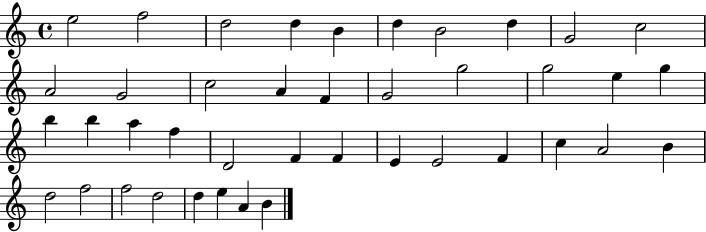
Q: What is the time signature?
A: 4/4